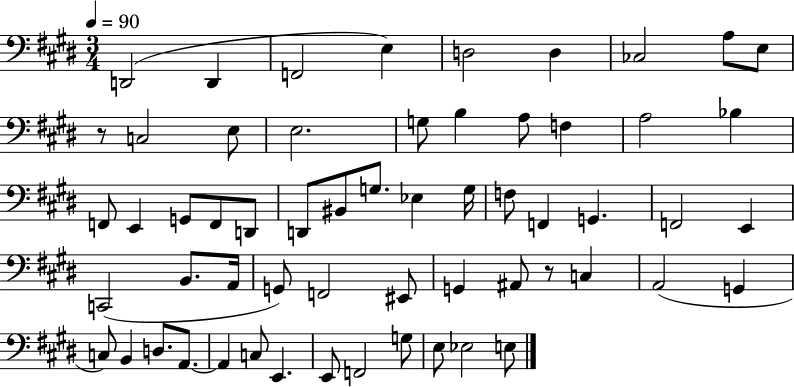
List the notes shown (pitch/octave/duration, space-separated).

D2/h D2/q F2/h E3/q D3/h D3/q Cb3/h A3/e E3/e R/e C3/h E3/e E3/h. G3/e B3/q A3/e F3/q A3/h Bb3/q F2/e E2/q G2/e F2/e D2/e D2/e B#2/e G3/e. Eb3/q G3/s F3/e F2/q G2/q. F2/h E2/q C2/h B2/e. A2/s G2/e F2/h E#2/e G2/q A#2/e R/e C3/q A2/h G2/q C3/e B2/q D3/e. A2/e. A2/q C3/e E2/q. E2/e F2/h G3/e E3/e Eb3/h E3/e